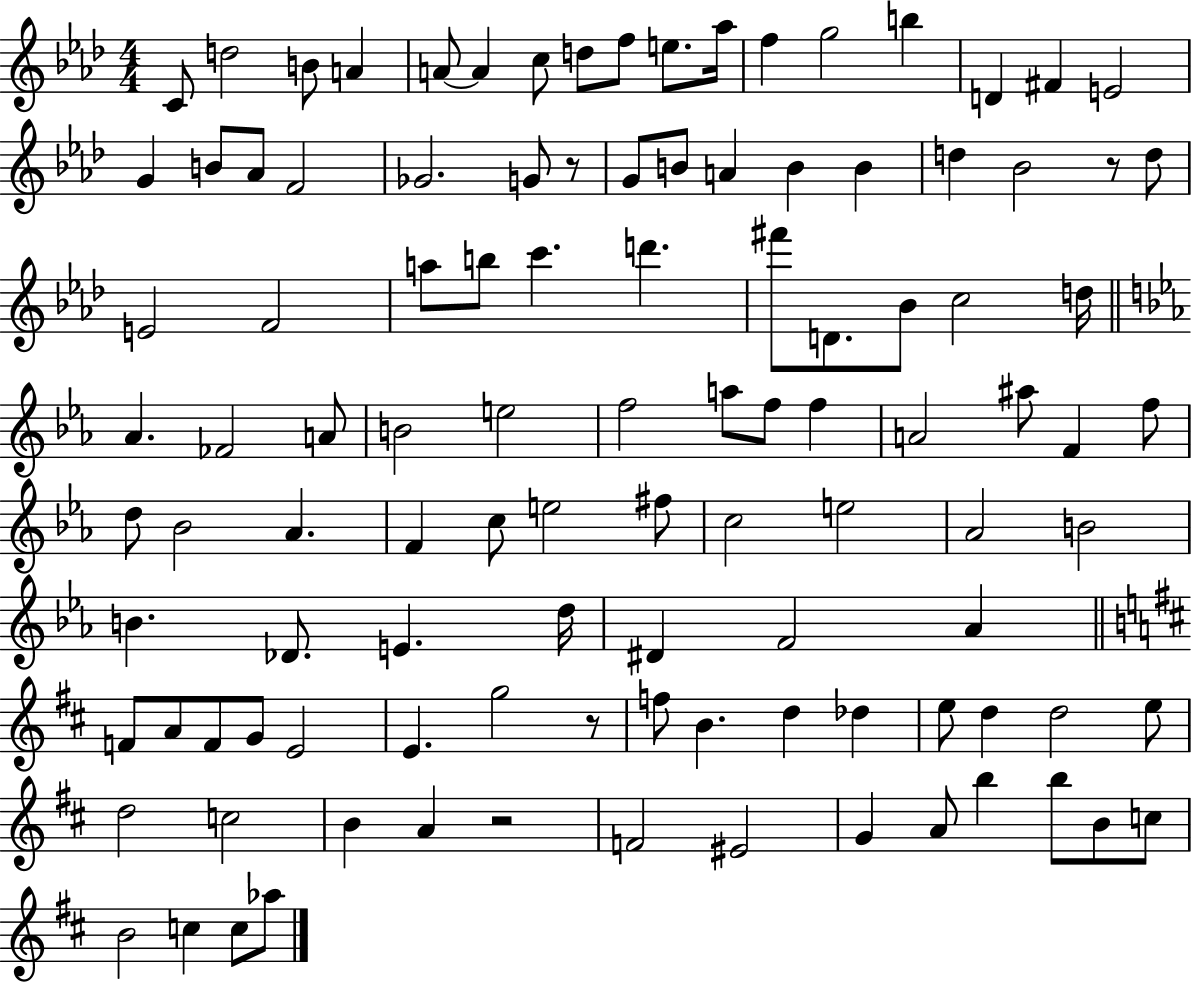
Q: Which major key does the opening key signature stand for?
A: Ab major